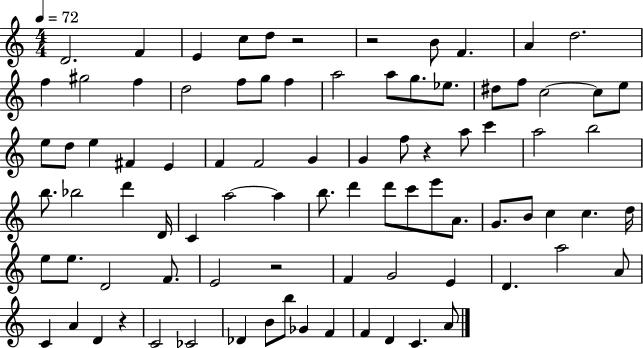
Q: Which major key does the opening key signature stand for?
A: C major